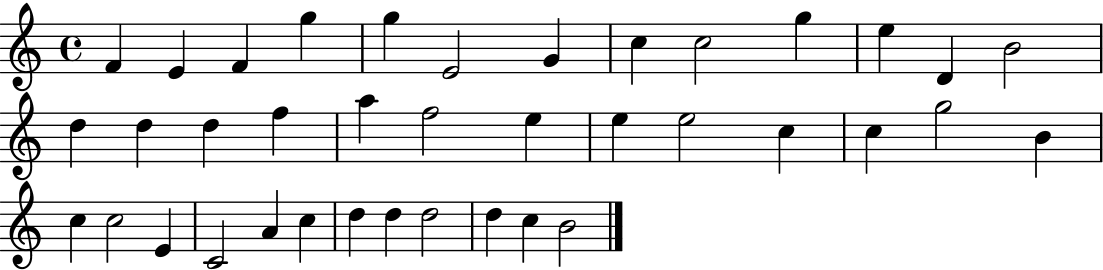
F4/q E4/q F4/q G5/q G5/q E4/h G4/q C5/q C5/h G5/q E5/q D4/q B4/h D5/q D5/q D5/q F5/q A5/q F5/h E5/q E5/q E5/h C5/q C5/q G5/h B4/q C5/q C5/h E4/q C4/h A4/q C5/q D5/q D5/q D5/h D5/q C5/q B4/h